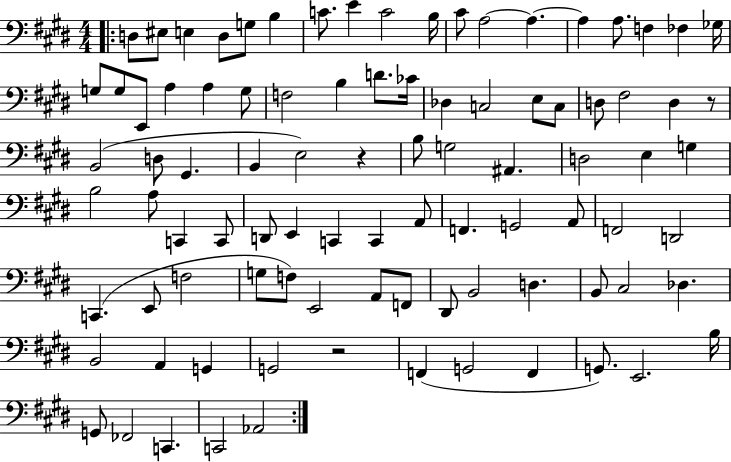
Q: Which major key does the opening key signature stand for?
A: E major